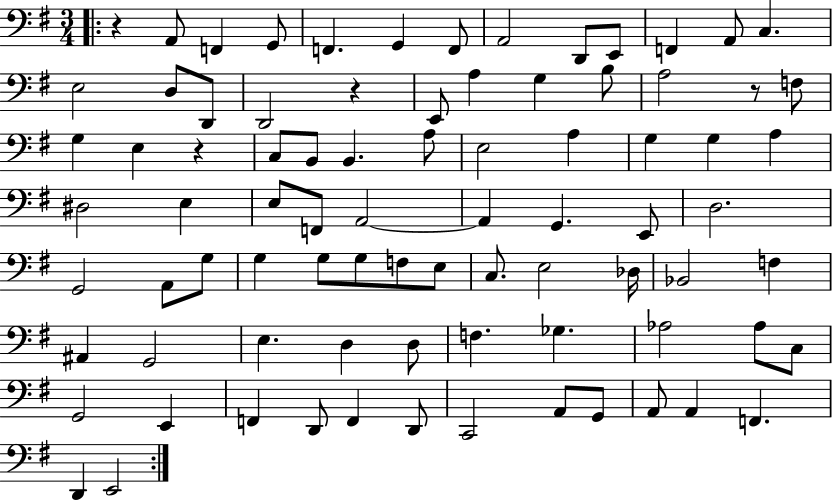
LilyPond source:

{
  \clef bass
  \numericTimeSignature
  \time 3/4
  \key g \major
  \repeat volta 2 { \bar ".|:" r4 a,8 f,4 g,8 | f,4. g,4 f,8 | a,2 d,8 e,8 | f,4 a,8 c4. | \break e2 d8 d,8 | d,2 r4 | e,8 a4 g4 b8 | a2 r8 f8 | \break g4 e4 r4 | c8 b,8 b,4. a8 | e2 a4 | g4 g4 a4 | \break dis2 e4 | e8 f,8 a,2~ | a,4 g,4. e,8 | d2. | \break g,2 a,8 g8 | g4 g8 g8 f8 e8 | c8. e2 des16 | bes,2 f4 | \break ais,4 g,2 | e4. d4 d8 | f4. ges4. | aes2 aes8 c8 | \break g,2 e,4 | f,4 d,8 f,4 d,8 | c,2 a,8 g,8 | a,8 a,4 f,4. | \break d,4 e,2 | }
}